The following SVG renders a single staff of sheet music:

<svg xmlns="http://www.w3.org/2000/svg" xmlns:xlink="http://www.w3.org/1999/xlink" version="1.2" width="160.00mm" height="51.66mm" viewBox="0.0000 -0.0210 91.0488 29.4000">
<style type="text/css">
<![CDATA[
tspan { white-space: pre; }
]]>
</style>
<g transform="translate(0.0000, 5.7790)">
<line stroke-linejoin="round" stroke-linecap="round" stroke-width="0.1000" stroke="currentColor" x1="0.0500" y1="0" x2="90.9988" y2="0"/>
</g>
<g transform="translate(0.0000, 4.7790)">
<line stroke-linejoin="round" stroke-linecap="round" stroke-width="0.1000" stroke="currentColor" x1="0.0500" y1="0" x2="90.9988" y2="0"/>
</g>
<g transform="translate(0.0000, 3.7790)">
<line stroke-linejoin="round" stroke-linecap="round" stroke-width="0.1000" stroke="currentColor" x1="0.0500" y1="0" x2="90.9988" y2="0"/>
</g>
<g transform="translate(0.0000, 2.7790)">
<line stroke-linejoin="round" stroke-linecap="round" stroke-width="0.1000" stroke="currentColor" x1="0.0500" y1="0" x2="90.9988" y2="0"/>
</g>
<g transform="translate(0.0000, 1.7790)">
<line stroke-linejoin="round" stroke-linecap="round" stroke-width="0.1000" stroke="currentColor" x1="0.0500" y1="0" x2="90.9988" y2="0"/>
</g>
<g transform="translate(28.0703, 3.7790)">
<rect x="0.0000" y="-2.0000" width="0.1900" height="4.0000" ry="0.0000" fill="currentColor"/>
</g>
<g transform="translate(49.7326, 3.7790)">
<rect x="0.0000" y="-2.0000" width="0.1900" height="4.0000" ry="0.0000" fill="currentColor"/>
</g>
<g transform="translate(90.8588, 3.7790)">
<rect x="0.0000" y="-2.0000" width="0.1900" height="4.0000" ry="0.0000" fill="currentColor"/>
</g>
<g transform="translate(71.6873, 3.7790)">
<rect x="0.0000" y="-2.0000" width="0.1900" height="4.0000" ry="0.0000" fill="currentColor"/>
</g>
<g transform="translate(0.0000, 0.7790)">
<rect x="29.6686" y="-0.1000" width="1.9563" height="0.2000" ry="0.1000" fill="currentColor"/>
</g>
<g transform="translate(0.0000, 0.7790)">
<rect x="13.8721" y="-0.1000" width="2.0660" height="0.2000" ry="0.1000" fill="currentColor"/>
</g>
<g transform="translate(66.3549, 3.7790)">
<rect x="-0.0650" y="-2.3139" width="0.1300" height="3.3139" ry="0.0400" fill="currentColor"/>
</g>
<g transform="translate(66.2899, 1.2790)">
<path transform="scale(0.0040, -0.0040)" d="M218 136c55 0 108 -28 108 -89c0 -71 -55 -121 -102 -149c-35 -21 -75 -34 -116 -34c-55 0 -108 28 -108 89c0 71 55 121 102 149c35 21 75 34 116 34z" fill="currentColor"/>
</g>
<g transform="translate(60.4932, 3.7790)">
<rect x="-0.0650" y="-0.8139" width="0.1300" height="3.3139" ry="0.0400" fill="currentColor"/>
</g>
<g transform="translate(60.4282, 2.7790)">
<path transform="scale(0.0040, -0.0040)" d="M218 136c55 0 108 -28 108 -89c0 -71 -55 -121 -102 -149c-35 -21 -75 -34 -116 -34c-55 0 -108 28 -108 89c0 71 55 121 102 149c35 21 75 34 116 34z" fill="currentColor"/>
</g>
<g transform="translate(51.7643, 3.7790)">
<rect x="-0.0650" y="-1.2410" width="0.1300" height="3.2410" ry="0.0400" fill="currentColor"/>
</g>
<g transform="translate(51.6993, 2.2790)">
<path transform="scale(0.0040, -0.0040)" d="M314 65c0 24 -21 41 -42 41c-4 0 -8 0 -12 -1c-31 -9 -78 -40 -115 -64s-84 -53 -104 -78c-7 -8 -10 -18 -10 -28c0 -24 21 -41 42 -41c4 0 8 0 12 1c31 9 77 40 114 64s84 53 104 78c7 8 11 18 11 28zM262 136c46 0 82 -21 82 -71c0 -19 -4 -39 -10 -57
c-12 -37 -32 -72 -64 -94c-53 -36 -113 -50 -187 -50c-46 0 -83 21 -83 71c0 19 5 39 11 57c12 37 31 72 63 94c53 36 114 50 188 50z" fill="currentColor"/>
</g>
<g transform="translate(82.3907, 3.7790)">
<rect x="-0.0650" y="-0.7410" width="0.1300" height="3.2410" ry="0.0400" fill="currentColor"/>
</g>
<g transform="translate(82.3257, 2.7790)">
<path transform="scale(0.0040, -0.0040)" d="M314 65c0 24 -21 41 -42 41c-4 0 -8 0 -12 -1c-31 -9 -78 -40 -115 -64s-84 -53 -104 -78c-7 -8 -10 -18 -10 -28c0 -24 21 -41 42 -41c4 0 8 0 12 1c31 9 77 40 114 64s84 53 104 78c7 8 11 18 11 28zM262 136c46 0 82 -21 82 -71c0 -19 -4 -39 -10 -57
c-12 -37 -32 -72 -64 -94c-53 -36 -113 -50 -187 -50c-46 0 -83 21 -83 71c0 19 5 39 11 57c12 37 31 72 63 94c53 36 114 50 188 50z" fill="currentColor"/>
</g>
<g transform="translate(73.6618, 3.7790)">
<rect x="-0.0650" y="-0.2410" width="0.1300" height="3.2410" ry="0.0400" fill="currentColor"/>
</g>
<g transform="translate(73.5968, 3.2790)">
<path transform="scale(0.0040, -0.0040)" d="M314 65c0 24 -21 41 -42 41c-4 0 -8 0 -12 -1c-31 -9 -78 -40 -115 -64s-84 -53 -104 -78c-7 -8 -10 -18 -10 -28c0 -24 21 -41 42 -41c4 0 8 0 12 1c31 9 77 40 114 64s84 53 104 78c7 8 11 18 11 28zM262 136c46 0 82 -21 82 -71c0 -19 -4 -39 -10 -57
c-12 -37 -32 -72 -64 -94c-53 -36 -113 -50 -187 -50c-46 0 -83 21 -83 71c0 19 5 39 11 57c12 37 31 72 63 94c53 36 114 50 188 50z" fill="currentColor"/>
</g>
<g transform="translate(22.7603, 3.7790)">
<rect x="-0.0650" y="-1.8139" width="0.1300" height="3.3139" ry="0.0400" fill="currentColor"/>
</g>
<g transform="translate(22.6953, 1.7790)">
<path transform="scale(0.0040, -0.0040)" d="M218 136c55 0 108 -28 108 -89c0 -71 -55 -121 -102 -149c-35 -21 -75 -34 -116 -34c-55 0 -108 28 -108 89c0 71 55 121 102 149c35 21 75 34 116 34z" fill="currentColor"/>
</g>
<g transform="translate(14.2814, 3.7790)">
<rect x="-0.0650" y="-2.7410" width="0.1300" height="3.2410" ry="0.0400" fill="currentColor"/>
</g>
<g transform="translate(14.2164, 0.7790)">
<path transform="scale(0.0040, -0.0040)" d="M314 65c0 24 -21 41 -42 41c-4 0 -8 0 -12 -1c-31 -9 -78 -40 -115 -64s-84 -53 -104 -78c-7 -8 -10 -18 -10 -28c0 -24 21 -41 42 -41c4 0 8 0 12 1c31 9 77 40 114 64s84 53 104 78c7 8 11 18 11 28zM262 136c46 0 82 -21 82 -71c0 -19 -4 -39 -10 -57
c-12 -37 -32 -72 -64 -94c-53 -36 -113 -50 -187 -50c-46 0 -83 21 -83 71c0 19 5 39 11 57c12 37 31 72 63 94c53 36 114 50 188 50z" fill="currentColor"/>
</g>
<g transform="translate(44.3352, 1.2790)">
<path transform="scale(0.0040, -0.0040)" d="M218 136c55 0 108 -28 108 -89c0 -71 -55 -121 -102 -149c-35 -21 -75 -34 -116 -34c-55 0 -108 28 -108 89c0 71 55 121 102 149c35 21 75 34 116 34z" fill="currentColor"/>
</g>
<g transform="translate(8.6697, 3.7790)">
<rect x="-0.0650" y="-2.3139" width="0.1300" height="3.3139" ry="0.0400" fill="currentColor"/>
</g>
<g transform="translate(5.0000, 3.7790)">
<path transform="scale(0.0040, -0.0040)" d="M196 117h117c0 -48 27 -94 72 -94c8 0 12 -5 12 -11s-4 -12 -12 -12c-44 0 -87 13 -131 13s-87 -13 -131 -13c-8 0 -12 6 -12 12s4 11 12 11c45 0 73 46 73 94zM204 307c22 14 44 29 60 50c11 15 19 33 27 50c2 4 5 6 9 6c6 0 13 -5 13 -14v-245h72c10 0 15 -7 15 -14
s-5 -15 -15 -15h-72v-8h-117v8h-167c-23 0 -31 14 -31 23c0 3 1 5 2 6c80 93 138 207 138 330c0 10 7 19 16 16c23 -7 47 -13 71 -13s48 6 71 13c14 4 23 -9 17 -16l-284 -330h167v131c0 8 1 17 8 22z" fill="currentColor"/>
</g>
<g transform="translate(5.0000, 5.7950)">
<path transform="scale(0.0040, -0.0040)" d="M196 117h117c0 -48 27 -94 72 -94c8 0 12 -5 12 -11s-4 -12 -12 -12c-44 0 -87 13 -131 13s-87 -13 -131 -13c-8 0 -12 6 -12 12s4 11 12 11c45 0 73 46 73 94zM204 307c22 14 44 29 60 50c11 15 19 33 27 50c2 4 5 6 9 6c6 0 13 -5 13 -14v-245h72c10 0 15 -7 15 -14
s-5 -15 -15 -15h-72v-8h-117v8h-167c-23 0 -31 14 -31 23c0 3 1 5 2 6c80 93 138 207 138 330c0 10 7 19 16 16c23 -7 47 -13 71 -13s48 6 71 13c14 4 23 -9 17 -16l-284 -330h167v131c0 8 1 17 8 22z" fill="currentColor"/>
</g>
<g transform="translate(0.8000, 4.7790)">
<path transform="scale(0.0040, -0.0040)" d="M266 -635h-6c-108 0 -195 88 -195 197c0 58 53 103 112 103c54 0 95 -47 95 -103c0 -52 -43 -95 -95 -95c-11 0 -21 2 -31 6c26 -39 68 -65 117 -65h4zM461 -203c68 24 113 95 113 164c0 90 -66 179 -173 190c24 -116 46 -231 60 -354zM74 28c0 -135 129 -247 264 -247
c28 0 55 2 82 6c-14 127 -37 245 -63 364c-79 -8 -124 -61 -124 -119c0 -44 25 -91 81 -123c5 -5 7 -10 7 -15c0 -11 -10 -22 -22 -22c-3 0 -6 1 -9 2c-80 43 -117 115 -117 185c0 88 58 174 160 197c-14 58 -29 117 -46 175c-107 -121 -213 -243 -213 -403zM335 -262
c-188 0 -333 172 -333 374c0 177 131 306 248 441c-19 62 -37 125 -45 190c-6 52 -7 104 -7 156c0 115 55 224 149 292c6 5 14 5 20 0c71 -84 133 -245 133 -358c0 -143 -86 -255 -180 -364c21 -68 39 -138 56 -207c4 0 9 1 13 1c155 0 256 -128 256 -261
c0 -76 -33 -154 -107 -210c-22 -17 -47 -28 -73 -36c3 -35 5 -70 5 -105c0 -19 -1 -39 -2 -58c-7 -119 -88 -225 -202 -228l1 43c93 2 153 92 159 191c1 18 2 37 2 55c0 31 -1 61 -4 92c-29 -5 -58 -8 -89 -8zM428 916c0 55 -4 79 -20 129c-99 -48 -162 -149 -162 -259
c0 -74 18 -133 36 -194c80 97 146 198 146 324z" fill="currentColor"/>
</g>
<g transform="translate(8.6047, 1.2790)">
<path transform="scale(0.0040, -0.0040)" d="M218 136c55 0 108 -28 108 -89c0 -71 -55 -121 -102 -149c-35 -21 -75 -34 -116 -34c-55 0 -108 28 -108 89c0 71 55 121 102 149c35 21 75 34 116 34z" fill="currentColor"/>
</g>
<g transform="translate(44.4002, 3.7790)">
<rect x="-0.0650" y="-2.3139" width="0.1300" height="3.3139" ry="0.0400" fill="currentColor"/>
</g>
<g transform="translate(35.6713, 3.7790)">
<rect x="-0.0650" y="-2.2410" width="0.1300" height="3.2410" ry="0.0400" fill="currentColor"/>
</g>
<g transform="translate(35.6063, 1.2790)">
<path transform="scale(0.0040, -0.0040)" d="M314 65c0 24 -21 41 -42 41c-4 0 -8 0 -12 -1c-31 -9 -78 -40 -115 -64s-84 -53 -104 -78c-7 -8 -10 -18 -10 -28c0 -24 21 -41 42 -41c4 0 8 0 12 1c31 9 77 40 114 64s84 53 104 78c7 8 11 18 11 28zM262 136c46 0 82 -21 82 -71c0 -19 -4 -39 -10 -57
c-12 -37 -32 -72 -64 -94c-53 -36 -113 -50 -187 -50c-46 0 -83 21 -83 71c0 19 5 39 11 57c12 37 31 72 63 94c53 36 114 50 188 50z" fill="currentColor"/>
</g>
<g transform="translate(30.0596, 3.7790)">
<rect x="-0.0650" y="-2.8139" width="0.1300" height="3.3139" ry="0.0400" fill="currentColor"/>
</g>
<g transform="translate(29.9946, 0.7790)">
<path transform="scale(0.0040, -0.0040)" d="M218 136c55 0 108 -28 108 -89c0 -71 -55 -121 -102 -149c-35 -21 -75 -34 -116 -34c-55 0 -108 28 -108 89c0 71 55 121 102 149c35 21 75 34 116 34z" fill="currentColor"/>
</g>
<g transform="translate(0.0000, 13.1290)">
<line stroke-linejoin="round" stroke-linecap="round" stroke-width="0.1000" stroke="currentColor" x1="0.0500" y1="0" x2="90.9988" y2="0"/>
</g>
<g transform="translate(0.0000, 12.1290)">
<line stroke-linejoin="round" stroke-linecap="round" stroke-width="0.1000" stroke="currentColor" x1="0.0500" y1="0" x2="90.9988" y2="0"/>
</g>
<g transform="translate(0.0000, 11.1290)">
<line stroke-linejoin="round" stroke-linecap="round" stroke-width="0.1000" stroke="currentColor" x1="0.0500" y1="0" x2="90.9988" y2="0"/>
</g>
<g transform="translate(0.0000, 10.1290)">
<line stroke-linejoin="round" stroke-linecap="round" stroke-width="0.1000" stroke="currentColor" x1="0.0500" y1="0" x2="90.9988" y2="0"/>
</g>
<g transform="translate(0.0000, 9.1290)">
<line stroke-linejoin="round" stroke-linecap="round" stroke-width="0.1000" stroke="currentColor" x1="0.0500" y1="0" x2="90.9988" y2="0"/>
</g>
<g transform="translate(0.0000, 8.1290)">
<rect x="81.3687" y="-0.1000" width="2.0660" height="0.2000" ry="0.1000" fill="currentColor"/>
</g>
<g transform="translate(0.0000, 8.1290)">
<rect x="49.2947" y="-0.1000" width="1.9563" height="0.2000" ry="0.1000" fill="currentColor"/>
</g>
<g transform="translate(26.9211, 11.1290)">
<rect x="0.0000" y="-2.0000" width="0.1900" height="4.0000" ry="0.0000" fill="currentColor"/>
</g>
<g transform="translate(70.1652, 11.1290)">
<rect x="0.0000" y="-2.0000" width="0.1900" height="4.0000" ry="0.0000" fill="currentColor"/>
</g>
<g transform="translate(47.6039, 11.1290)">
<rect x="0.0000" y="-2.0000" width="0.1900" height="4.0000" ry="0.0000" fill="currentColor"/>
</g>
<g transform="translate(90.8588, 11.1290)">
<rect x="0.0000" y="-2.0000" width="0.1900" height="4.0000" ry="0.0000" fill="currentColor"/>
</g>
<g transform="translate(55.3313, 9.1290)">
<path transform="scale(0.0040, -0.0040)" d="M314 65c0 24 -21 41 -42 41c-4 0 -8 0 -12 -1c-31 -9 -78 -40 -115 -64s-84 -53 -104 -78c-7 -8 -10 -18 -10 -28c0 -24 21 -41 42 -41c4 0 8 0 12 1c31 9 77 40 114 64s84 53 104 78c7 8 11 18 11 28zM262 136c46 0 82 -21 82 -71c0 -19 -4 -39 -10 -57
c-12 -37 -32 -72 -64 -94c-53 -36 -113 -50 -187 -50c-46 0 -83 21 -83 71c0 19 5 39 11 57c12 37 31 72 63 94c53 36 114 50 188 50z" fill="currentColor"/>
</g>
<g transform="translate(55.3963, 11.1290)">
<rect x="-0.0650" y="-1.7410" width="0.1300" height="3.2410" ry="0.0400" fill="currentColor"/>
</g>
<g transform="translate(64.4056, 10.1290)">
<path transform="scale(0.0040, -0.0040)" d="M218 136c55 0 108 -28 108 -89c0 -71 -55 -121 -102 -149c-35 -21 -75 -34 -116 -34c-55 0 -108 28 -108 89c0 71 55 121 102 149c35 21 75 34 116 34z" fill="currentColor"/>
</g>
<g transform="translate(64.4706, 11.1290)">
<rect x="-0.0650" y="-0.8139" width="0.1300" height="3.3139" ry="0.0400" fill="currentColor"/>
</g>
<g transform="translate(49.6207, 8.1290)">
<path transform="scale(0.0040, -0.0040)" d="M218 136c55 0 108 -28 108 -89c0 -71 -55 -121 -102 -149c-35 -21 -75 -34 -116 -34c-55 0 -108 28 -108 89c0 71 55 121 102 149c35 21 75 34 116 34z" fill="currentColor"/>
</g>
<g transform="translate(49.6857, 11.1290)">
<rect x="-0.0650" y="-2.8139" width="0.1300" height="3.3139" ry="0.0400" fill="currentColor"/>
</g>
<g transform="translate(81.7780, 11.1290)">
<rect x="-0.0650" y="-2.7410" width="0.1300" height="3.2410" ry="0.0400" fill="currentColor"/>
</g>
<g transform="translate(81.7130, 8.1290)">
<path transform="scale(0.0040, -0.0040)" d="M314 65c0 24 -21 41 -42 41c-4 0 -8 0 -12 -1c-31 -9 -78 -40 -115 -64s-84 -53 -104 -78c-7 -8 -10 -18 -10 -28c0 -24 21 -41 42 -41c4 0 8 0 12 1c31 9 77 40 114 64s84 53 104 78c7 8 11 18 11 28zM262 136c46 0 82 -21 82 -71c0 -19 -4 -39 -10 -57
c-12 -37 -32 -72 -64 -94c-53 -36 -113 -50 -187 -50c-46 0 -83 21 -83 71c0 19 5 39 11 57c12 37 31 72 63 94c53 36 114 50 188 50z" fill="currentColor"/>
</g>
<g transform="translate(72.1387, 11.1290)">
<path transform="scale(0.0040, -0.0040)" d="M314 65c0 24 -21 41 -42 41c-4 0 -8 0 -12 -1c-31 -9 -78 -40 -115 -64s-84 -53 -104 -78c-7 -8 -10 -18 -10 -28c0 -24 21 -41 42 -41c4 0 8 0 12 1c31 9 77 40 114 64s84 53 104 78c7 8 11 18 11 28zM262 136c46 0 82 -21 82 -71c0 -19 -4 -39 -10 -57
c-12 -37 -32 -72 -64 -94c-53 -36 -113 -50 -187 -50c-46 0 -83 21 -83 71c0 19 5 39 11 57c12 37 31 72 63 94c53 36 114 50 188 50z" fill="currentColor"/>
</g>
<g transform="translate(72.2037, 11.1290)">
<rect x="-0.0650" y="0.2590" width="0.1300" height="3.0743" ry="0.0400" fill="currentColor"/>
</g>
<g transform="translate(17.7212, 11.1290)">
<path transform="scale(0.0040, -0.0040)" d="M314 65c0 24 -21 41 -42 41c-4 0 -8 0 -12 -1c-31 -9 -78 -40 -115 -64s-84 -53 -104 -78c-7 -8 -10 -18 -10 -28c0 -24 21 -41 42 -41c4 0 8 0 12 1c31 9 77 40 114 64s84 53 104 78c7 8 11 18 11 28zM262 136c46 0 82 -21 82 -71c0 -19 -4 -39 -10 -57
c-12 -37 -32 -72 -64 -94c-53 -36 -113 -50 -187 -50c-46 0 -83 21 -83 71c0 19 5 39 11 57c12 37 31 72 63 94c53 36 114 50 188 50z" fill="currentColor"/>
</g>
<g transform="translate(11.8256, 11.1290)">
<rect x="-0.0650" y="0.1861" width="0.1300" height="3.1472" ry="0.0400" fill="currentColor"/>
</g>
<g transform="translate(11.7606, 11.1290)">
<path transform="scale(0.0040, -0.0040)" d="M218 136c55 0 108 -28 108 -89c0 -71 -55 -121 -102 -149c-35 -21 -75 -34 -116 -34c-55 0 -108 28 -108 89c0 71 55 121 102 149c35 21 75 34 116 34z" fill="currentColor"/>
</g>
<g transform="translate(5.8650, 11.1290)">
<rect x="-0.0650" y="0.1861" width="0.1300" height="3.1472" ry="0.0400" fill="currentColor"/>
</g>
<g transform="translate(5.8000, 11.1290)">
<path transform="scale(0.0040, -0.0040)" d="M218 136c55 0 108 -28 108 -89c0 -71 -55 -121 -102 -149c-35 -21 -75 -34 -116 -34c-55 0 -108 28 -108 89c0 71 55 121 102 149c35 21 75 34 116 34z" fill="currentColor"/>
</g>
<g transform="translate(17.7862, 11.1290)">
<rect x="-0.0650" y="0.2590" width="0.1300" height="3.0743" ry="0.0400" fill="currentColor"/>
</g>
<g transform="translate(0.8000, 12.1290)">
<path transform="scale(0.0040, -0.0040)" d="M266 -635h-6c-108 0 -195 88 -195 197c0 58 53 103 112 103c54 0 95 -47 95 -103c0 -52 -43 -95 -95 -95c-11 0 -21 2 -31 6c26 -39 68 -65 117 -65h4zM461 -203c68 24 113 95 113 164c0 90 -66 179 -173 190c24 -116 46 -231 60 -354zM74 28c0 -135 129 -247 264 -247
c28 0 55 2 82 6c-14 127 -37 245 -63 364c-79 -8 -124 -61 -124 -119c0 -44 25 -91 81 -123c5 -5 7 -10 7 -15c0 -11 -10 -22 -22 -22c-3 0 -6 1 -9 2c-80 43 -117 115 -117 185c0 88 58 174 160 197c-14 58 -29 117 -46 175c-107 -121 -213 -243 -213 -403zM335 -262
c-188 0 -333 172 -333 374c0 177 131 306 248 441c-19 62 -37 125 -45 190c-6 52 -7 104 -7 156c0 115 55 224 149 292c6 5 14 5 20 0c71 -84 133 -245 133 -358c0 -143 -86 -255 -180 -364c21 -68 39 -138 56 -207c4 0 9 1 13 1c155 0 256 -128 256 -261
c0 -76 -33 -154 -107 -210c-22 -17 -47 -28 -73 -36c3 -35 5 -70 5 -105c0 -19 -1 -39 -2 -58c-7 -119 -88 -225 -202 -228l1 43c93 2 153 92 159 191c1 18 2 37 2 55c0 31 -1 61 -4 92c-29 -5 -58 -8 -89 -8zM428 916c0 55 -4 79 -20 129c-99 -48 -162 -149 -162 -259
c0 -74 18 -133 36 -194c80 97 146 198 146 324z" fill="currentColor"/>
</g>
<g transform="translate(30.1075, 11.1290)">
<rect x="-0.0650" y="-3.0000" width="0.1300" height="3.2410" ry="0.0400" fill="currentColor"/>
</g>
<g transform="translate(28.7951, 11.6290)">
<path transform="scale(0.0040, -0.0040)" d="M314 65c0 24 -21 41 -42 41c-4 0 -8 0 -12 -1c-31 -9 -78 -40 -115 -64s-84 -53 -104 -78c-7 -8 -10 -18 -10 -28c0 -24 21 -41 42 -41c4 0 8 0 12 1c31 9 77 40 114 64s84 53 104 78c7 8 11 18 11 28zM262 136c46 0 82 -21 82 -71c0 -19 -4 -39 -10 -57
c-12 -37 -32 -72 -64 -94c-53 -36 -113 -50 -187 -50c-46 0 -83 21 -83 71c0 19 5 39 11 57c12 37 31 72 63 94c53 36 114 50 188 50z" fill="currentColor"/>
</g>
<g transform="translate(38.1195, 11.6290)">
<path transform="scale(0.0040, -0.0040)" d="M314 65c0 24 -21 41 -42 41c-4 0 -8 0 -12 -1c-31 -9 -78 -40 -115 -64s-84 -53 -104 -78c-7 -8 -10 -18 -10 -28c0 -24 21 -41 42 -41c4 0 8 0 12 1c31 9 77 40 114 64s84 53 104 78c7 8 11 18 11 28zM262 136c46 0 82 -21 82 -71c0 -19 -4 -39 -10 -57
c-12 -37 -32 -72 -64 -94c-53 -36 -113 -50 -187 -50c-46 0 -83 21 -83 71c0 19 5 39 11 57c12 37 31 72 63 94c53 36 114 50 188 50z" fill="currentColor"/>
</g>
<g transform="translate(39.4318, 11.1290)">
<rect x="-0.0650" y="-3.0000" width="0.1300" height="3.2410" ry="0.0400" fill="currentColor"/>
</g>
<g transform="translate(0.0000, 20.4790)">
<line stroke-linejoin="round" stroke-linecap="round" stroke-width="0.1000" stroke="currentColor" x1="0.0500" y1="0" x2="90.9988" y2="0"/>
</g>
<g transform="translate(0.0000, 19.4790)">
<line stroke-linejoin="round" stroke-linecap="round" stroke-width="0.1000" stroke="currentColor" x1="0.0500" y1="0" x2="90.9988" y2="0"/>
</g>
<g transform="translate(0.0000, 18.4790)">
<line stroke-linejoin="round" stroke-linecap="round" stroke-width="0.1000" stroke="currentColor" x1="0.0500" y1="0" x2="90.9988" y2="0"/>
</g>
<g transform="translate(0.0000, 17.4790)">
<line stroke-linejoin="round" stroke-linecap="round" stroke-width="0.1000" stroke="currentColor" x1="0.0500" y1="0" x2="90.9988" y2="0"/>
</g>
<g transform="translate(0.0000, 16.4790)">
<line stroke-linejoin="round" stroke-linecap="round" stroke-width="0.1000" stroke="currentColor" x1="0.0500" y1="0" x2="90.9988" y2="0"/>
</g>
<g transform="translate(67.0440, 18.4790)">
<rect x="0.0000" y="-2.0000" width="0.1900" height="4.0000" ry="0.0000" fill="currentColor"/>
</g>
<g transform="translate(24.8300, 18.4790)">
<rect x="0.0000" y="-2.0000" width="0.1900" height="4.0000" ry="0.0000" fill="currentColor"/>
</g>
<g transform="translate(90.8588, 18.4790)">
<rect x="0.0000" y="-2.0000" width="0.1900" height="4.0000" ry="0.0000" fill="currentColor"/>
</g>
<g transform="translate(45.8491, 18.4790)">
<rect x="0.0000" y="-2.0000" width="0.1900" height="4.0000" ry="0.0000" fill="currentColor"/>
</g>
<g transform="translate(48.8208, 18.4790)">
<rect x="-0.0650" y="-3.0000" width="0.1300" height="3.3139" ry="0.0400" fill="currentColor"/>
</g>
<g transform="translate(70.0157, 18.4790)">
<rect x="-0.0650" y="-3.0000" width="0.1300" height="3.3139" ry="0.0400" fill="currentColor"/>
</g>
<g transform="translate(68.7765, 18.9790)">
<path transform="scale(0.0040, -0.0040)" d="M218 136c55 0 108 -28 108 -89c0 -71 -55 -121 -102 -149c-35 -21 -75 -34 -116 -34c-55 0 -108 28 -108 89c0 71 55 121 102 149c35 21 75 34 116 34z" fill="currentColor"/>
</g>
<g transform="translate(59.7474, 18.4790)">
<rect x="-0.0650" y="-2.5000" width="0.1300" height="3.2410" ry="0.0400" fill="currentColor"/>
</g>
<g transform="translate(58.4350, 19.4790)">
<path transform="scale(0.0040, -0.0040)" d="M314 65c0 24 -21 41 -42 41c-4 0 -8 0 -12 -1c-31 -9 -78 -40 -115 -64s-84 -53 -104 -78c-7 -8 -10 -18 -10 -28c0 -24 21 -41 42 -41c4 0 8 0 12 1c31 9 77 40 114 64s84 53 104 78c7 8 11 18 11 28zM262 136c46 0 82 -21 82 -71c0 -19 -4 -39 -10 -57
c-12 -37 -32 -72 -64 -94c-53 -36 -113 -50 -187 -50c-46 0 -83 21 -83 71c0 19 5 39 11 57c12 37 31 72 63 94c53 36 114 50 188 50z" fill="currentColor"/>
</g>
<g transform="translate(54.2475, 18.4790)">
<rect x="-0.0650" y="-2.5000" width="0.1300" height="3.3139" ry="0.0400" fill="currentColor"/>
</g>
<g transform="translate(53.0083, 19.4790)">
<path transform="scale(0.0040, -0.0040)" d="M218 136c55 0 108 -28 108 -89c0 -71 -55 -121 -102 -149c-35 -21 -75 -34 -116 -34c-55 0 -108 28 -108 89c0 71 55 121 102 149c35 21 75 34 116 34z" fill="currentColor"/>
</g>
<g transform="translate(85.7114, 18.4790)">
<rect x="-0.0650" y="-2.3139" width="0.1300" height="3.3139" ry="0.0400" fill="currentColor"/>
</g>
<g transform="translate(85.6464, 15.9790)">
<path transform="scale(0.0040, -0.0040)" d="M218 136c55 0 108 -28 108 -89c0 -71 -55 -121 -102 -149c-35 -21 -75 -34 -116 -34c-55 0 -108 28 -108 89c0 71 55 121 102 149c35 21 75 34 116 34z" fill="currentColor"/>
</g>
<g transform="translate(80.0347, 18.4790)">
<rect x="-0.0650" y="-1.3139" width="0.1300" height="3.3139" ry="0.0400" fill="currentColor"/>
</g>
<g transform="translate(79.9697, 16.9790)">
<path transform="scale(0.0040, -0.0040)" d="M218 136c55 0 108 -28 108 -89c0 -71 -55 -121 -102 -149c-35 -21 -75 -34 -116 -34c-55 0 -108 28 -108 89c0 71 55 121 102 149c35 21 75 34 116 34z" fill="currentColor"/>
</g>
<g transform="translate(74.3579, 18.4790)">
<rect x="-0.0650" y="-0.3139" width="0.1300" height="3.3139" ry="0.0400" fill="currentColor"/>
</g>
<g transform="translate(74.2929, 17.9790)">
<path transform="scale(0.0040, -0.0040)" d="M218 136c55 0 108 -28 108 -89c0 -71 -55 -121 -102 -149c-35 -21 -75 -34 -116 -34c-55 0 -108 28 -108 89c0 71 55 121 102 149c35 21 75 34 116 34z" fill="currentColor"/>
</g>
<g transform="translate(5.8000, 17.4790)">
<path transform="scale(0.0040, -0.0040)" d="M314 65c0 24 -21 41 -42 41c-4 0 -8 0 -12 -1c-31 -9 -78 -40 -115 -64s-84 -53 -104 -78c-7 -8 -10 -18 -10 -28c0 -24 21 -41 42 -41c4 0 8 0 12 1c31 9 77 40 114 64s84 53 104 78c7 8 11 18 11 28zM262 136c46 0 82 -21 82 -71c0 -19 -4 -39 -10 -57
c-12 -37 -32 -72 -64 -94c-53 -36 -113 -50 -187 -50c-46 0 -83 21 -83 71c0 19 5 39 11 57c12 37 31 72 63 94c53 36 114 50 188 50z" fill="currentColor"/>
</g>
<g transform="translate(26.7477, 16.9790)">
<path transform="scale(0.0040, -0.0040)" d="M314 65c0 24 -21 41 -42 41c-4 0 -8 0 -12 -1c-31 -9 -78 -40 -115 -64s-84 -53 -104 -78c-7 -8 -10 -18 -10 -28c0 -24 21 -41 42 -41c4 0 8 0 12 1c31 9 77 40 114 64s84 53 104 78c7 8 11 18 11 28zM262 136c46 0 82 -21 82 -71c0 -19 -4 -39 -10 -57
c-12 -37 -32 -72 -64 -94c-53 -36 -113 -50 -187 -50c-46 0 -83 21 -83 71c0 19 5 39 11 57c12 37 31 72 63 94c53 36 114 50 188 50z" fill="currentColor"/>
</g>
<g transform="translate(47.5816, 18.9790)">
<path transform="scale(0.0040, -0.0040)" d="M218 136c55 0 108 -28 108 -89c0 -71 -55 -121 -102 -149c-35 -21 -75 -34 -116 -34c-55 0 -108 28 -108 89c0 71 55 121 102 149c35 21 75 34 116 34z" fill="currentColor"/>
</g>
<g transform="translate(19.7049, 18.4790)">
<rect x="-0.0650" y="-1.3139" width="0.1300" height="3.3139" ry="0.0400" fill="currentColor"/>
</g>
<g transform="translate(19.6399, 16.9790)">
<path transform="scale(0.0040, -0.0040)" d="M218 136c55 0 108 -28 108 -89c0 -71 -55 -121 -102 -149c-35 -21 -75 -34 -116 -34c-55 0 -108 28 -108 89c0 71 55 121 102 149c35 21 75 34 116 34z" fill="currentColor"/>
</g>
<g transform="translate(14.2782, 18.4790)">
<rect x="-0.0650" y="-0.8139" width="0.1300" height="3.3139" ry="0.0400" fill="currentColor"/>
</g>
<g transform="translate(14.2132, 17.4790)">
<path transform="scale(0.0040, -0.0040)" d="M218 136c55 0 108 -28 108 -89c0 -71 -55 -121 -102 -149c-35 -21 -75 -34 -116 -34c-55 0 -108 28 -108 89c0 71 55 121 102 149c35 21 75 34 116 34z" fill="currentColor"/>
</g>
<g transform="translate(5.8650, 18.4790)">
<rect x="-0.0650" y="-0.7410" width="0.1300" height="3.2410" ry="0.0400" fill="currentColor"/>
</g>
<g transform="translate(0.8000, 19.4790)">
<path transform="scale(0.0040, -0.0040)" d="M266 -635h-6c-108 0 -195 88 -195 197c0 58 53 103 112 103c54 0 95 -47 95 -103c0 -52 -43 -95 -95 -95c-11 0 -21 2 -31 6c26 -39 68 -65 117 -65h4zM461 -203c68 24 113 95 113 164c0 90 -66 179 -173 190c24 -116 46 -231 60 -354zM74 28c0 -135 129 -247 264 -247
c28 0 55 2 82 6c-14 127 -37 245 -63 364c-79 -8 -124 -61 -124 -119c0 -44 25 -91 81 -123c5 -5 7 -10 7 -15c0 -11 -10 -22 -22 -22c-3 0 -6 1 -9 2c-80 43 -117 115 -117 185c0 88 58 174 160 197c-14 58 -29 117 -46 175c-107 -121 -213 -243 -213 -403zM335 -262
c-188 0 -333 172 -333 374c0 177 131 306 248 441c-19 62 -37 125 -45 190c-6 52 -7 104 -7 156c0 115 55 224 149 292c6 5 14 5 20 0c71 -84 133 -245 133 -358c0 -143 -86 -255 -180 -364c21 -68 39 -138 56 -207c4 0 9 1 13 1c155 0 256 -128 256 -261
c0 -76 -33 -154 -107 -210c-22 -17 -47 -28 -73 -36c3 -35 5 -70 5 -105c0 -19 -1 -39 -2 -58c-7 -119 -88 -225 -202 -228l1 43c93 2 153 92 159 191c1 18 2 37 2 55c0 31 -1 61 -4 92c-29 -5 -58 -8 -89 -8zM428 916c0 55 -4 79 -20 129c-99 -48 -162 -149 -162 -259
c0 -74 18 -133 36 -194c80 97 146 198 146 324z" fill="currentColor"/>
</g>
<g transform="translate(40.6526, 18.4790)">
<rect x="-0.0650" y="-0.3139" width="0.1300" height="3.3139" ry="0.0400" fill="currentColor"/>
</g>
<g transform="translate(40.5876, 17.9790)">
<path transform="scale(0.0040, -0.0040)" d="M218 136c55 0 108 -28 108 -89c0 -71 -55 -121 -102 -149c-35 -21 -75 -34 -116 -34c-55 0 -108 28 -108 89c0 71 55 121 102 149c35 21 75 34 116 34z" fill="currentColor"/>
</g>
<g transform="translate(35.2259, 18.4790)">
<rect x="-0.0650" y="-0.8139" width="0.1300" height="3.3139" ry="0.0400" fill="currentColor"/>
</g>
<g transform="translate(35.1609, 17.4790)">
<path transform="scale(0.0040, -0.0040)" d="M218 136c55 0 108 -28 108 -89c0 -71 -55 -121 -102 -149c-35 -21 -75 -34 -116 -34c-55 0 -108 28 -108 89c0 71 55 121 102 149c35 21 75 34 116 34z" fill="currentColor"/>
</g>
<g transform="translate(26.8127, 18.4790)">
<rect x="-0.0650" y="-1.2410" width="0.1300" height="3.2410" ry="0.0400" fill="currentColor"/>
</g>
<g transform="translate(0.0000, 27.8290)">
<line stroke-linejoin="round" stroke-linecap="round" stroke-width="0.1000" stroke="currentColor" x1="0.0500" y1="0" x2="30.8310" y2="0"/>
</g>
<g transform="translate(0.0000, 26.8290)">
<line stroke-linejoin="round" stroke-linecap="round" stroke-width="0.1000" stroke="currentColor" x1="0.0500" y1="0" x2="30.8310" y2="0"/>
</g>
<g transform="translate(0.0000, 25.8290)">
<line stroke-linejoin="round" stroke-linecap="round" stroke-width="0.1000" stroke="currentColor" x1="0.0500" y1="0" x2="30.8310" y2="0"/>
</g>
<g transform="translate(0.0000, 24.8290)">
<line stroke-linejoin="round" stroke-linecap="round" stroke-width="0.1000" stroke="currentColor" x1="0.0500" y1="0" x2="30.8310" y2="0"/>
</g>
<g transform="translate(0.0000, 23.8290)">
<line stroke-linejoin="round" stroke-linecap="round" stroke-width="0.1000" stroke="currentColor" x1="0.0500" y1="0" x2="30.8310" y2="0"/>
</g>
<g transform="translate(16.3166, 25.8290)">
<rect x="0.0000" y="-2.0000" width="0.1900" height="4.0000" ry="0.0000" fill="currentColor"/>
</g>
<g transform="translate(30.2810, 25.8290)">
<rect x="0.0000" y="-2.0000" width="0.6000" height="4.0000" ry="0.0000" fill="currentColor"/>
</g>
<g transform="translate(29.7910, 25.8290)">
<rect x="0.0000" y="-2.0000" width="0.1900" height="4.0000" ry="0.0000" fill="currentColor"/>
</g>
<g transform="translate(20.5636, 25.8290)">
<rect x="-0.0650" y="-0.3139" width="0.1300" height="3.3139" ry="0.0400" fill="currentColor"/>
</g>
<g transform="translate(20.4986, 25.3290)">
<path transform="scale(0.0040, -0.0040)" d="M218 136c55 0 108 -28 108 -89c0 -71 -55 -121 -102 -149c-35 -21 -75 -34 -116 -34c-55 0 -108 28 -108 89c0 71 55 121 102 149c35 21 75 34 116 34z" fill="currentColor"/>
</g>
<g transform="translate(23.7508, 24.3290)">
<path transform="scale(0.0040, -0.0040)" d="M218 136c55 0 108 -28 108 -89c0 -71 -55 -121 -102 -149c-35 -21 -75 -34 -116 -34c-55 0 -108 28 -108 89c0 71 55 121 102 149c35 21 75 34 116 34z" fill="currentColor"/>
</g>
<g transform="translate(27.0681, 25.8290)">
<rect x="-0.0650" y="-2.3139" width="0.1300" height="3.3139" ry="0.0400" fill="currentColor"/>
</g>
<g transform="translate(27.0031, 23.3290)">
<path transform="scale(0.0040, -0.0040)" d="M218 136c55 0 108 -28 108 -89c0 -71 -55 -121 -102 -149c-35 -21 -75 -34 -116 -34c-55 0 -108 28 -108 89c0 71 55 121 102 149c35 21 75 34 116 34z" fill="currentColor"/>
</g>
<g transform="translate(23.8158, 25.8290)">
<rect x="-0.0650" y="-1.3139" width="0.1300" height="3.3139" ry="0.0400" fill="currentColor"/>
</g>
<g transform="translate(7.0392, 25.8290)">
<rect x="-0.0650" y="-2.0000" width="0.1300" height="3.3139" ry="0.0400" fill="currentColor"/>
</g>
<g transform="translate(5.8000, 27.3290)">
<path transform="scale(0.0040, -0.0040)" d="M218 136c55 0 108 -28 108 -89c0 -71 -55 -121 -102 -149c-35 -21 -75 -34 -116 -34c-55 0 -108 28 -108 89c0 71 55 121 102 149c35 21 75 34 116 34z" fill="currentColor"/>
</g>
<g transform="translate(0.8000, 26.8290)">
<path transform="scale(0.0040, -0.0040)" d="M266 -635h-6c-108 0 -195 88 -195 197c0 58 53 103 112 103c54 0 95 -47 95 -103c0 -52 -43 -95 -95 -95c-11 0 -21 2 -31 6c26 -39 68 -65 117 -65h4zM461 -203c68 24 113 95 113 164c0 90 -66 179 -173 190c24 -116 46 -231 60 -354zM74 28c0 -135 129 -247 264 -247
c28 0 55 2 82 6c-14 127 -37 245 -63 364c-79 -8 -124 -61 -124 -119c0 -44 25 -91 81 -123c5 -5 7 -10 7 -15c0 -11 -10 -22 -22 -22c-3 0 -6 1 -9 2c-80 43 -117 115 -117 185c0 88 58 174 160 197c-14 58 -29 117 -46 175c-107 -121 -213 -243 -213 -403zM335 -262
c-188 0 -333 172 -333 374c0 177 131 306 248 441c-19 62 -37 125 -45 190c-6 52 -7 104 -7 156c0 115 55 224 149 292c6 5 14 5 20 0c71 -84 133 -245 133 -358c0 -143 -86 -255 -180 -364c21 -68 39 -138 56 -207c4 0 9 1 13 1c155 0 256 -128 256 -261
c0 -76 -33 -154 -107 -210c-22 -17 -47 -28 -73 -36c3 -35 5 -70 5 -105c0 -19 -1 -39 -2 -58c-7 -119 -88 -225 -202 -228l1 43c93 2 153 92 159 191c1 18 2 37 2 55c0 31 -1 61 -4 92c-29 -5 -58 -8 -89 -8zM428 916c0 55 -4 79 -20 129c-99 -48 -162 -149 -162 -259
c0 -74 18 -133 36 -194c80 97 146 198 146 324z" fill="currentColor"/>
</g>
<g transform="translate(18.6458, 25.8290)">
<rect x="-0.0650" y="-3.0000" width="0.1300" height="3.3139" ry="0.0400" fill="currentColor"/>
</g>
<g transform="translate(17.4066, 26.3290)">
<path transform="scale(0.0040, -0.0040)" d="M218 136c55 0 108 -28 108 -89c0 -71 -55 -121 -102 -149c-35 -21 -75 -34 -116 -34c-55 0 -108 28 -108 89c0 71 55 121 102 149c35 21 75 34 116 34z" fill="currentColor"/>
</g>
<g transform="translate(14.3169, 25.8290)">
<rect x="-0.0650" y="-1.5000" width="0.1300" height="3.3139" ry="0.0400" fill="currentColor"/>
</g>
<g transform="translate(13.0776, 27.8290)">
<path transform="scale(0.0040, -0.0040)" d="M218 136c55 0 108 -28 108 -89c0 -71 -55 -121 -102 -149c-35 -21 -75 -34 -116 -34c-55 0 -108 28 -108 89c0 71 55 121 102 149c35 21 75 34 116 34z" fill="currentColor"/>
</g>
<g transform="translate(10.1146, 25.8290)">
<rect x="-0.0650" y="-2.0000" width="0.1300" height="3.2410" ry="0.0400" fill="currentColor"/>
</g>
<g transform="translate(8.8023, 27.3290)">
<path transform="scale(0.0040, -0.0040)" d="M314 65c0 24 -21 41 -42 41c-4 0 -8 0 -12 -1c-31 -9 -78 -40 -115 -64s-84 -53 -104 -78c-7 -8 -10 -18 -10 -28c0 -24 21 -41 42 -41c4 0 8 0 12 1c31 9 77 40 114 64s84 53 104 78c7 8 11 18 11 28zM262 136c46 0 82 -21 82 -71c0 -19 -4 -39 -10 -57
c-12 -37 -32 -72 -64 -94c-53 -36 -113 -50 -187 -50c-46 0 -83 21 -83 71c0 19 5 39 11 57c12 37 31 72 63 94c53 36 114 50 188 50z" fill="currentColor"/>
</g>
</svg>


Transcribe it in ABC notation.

X:1
T:
M:4/4
L:1/8
K:C
g2 a4 f2 | a2 g4 g2 | e4 d2 g2 | c4 d4 |
B2 B2 B4 | A4 A4 | a2 f4 d2 | B4 a4 |
d4 d2 e2 | e4 d2 c2 | A2 G2 G4 | A2 c2 e2 g2 |
F2 F4 E2 | A2 c2 e2 g2 |]